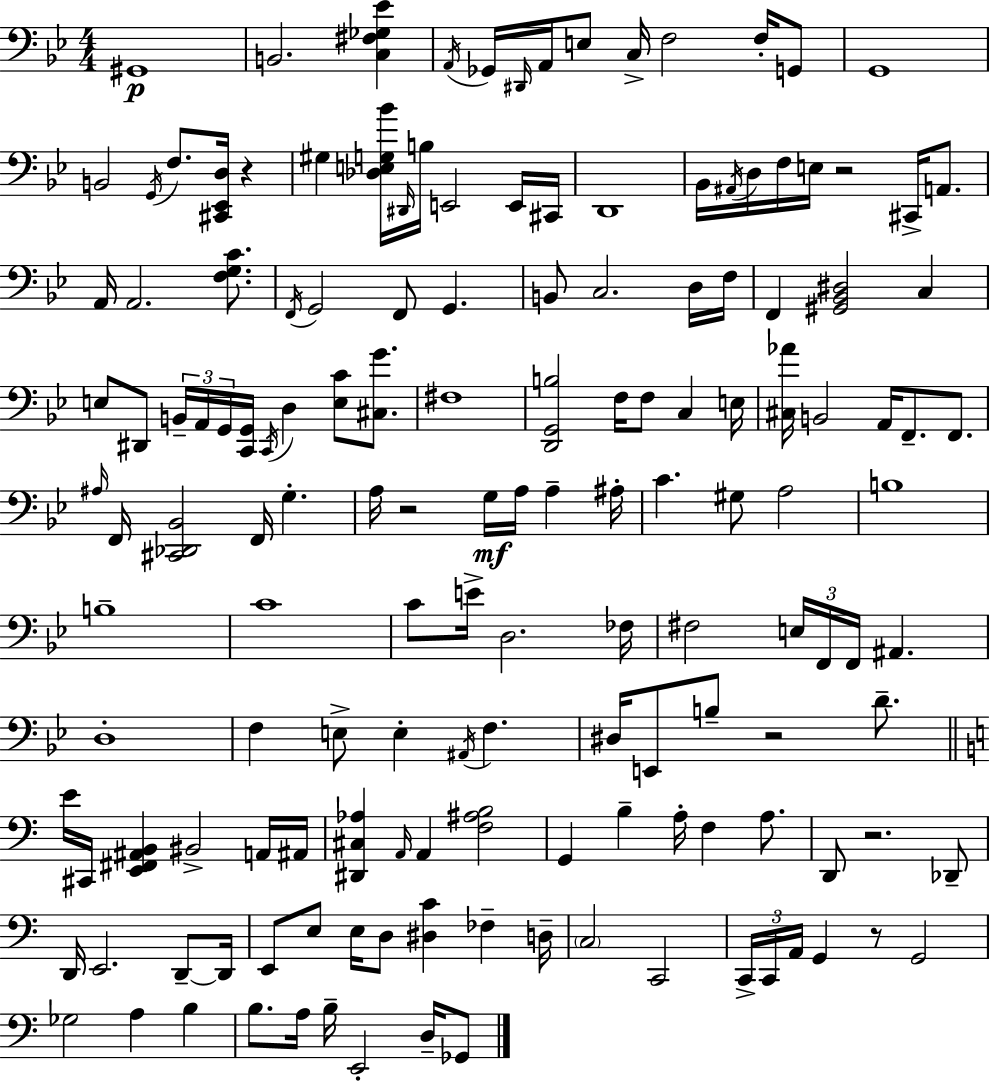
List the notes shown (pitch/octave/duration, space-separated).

G#2/w B2/h. [C3,F#3,Gb3,Eb4]/q {A2/s} Gb2/s {D#2/s} A2/s E3/e C3/s F3/h F3/s G2/e G2/w B2/h {G2/s} F3/e. [C#2,Eb2,D3]/s R/q G#3/q [Db3,E3,G3,Bb4]/s {D#2/s} B3/s E2/h E2/s C#2/s D2/w Bb2/s {A#2/s} D3/s F3/s E3/s R/h C#2/s A2/e. A2/s A2/h. [F3,G3,C4]/e. {F2/s} G2/h F2/e G2/q. B2/e C3/h. D3/s F3/s F2/q [G#2,Bb2,D#3]/h C3/q E3/e D#2/e 3(B2/s A2/s G2/s) [C2,G2]/s {C2/s} D3/q [E3,C4]/e [C#3,G4]/e. F#3/w [D2,G2,B3]/h F3/s F3/e C3/q E3/s [C#3,Ab4]/s B2/h A2/s F2/e. F2/e. {A#3/s} F2/s [C#2,Db2,Bb2]/h F2/s G3/q. A3/s R/h G3/s A3/s A3/q A#3/s C4/q. G#3/e A3/h B3/w B3/w C4/w C4/e E4/s D3/h. Fb3/s F#3/h 3(E3/s F2/s F2/s) A#2/q. D3/w F3/q E3/e E3/q {A#2/s} F3/q. D#3/s E2/e B3/e R/h D4/e. E4/s C#2/s [E2,F#2,A#2,B2]/q B#2/h A2/s A#2/s [D#2,C#3,Ab3]/q {A2/s} A2/q [F3,A#3,B3]/h G2/q B3/q A3/s F3/q A3/e. D2/e R/h. Db2/e D2/s E2/h. D2/e D2/s E2/e E3/e E3/s D3/e [D#3,C4]/q Fb3/q D3/s C3/h C2/h 3(C2/s C2/s A2/s) G2/q R/e G2/h Gb3/h A3/q B3/q B3/e. A3/s B3/s E2/h D3/s Gb2/e